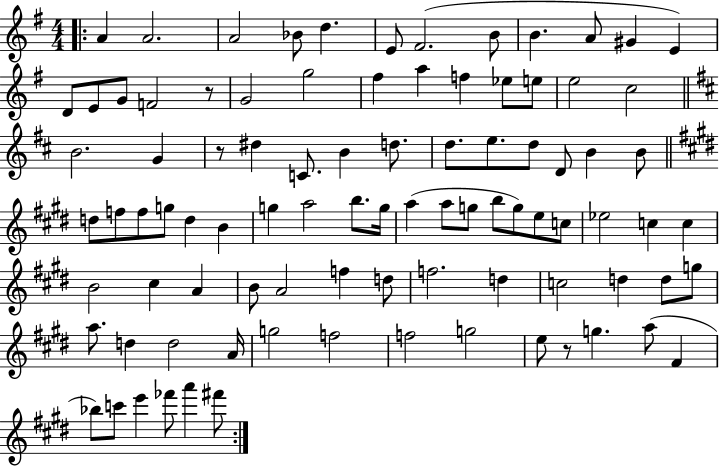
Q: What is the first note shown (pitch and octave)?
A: A4